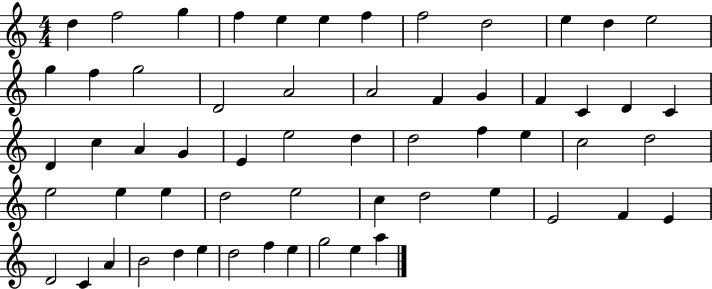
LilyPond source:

{
  \clef treble
  \numericTimeSignature
  \time 4/4
  \key c \major
  d''4 f''2 g''4 | f''4 e''4 e''4 f''4 | f''2 d''2 | e''4 d''4 e''2 | \break g''4 f''4 g''2 | d'2 a'2 | a'2 f'4 g'4 | f'4 c'4 d'4 c'4 | \break d'4 c''4 a'4 g'4 | e'4 e''2 d''4 | d''2 f''4 e''4 | c''2 d''2 | \break e''2 e''4 e''4 | d''2 e''2 | c''4 d''2 e''4 | e'2 f'4 e'4 | \break d'2 c'4 a'4 | b'2 d''4 e''4 | d''2 f''4 e''4 | g''2 e''4 a''4 | \break \bar "|."
}